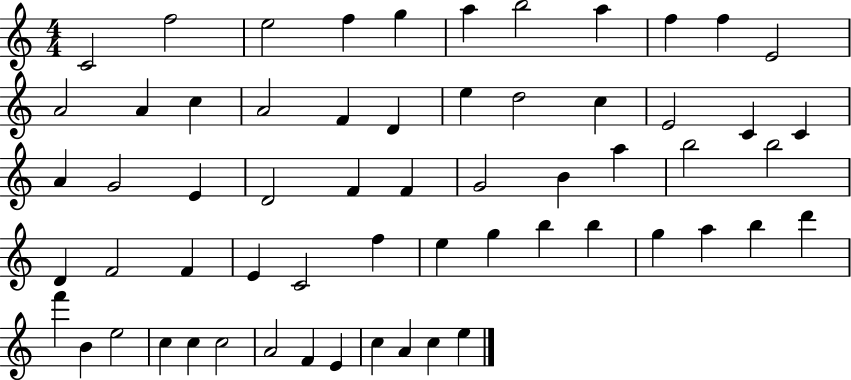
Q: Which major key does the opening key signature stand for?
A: C major